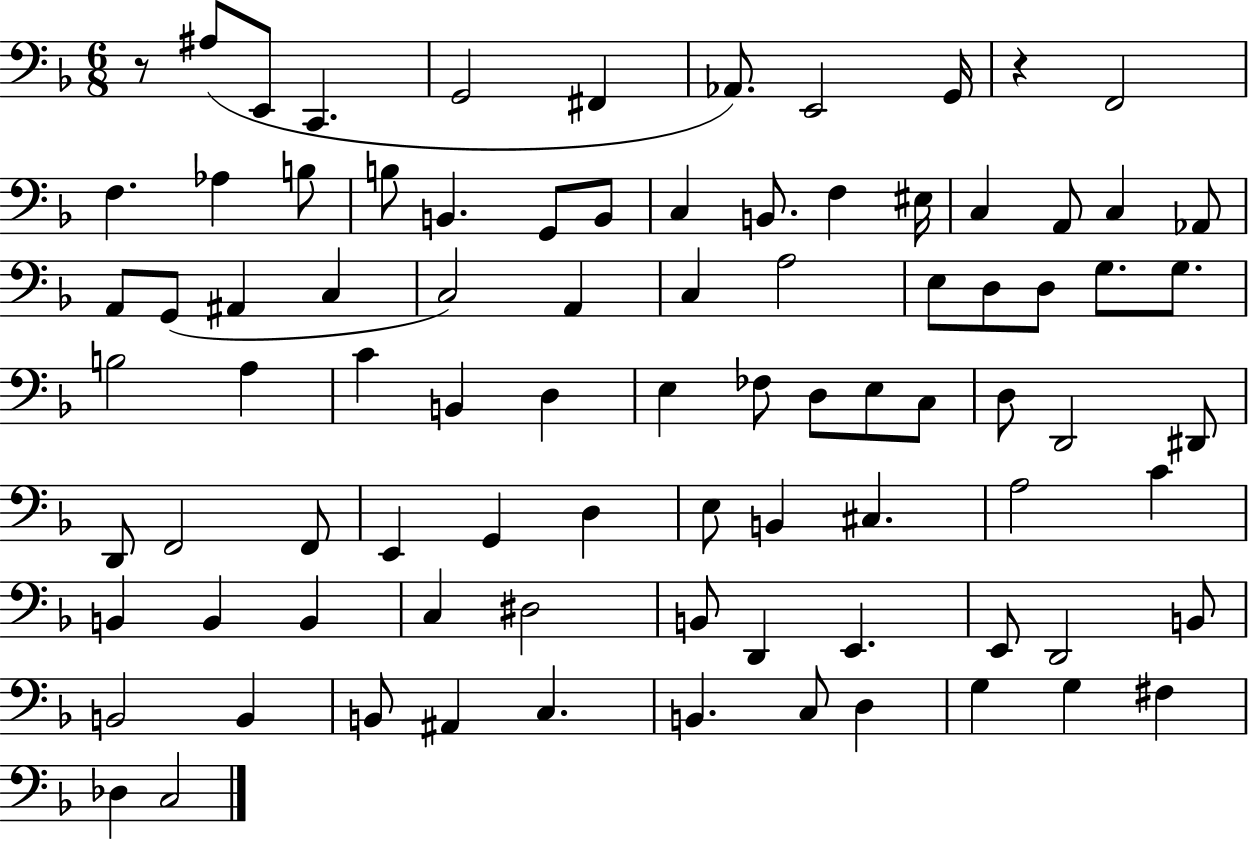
{
  \clef bass
  \numericTimeSignature
  \time 6/8
  \key f \major
  r8 ais8( e,8 c,4. | g,2 fis,4 | aes,8.) e,2 g,16 | r4 f,2 | \break f4. aes4 b8 | b8 b,4. g,8 b,8 | c4 b,8. f4 eis16 | c4 a,8 c4 aes,8 | \break a,8 g,8( ais,4 c4 | c2) a,4 | c4 a2 | e8 d8 d8 g8. g8. | \break b2 a4 | c'4 b,4 d4 | e4 fes8 d8 e8 c8 | d8 d,2 dis,8 | \break d,8 f,2 f,8 | e,4 g,4 d4 | e8 b,4 cis4. | a2 c'4 | \break b,4 b,4 b,4 | c4 dis2 | b,8 d,4 e,4. | e,8 d,2 b,8 | \break b,2 b,4 | b,8 ais,4 c4. | b,4. c8 d4 | g4 g4 fis4 | \break des4 c2 | \bar "|."
}